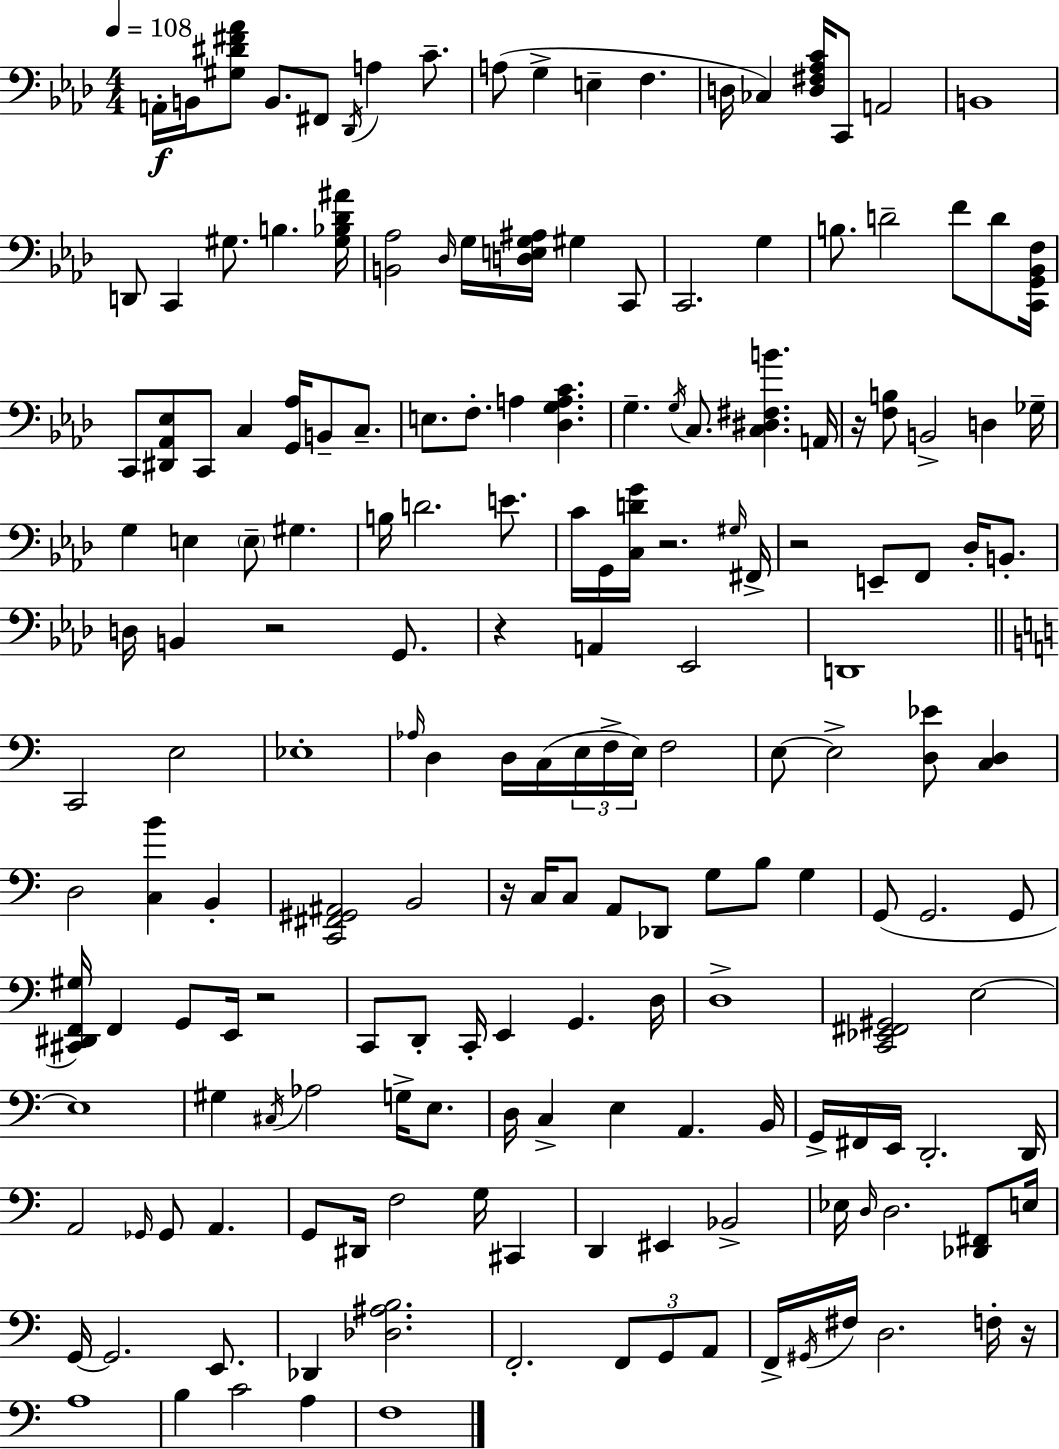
A2/s B2/s [G#3,D#4,F#4,Ab4]/e B2/e. F#2/e {Db2/s} A3/q C4/e. A3/e G3/q E3/q F3/q. D3/s Cb3/q [D3,F#3,Ab3,C4]/s C2/e A2/h B2/w D2/e C2/q G#3/e. B3/q. [G#3,Bb3,Db4,A#4]/s [B2,Ab3]/h {Db3/s} G3/s [D3,E3,G3,A#3]/s G#3/q C2/e C2/h. G3/q B3/e. D4/h F4/e D4/e [C2,G2,Bb2,F3]/s C2/e [D#2,Ab2,Eb3]/e C2/e C3/q [G2,Ab3]/s B2/e C3/e. E3/e. F3/e. A3/q [Db3,G3,A3,C4]/q. G3/q. {G3/s} C3/e. [C3,D#3,F#3,B4]/q. A2/s R/s [F3,B3]/e B2/h D3/q Gb3/s G3/q E3/q E3/e G#3/q. B3/s D4/h. E4/e. C4/s G2/s [C3,D4,G4]/s R/h. {G#3/s} F#2/s R/h E2/e F2/e Db3/s B2/e. D3/s B2/q R/h G2/e. R/q A2/q Eb2/h D2/w C2/h E3/h Eb3/w {Ab3/s} D3/q D3/s C3/s 3(E3/s F3/s E3/s) F3/h E3/e E3/h [D3,Eb4]/e [C3,D3]/q D3/h [C3,B4]/q B2/q [C2,F#2,G#2,A#2]/h B2/h R/s C3/s C3/e A2/e Db2/e G3/e B3/e G3/q G2/e G2/h. G2/e [C#2,D#2,F2,G#3]/s F2/q G2/e E2/s R/h C2/e D2/e C2/s E2/q G2/q. D3/s D3/w [C2,Eb2,F#2,G#2]/h E3/h E3/w G#3/q {C#3/s} Ab3/h G3/s E3/e. D3/s C3/q E3/q A2/q. B2/s G2/s F#2/s E2/s D2/h. D2/s A2/h {Gb2/s} Gb2/e A2/q. G2/e D#2/s F3/h G3/s C#2/q D2/q E#2/q Bb2/h Eb3/s {D3/s} D3/h. [Db2,F#2]/e E3/s G2/s G2/h. E2/e. Db2/q [Db3,A#3,B3]/h. F2/h. 3(F2/e G2/e A2/e) F2/s {G#2/s} F#3/s D3/h. F3/s R/s A3/w B3/q C4/h A3/q F3/w